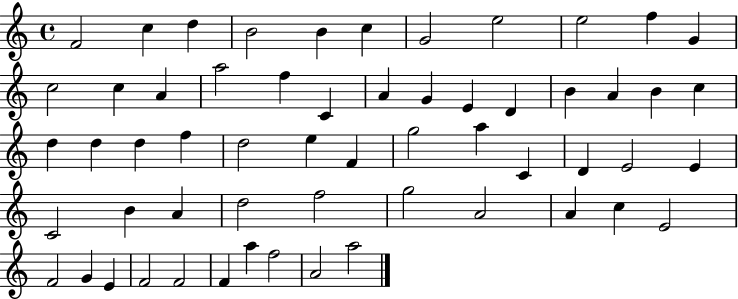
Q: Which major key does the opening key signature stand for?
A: C major